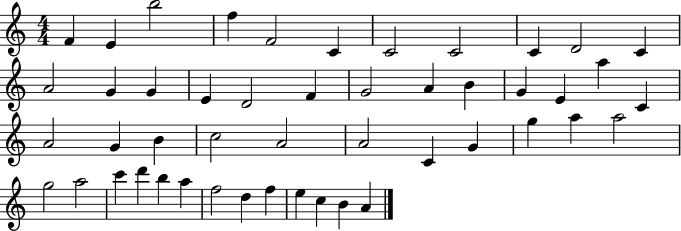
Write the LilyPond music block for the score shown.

{
  \clef treble
  \numericTimeSignature
  \time 4/4
  \key c \major
  f'4 e'4 b''2 | f''4 f'2 c'4 | c'2 c'2 | c'4 d'2 c'4 | \break a'2 g'4 g'4 | e'4 d'2 f'4 | g'2 a'4 b'4 | g'4 e'4 a''4 c'4 | \break a'2 g'4 b'4 | c''2 a'2 | a'2 c'4 g'4 | g''4 a''4 a''2 | \break g''2 a''2 | c'''4 d'''4 b''4 a''4 | f''2 d''4 f''4 | e''4 c''4 b'4 a'4 | \break \bar "|."
}